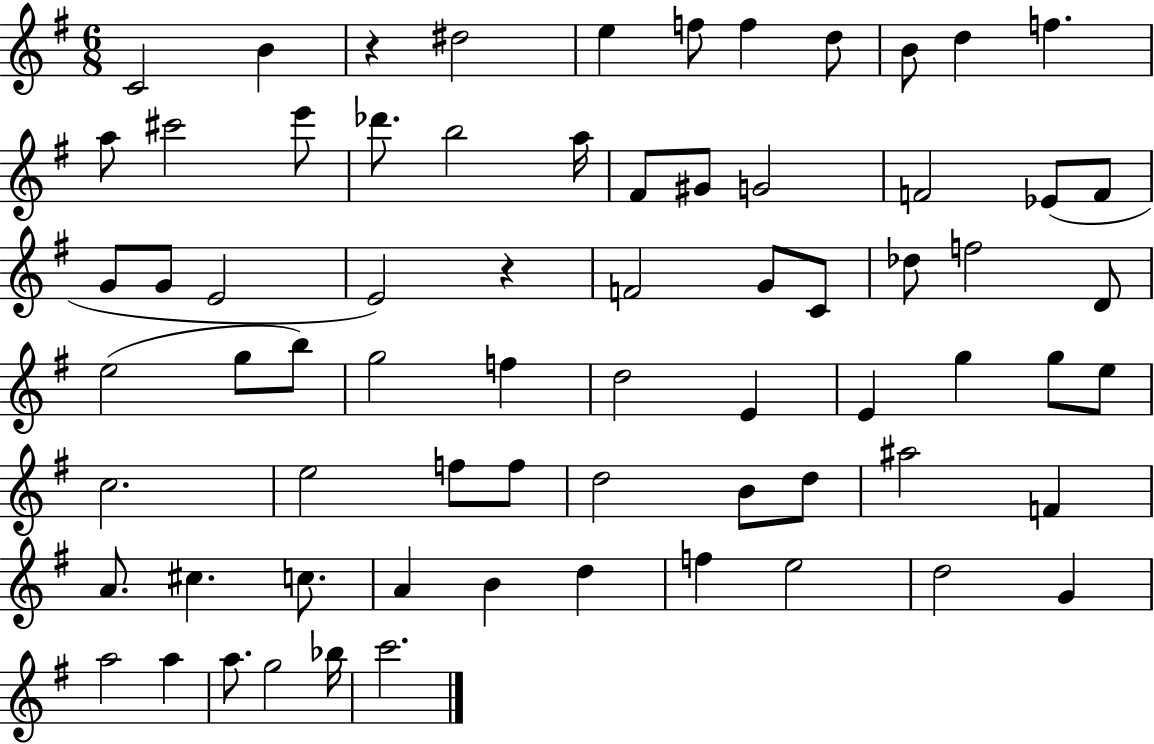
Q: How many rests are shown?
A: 2